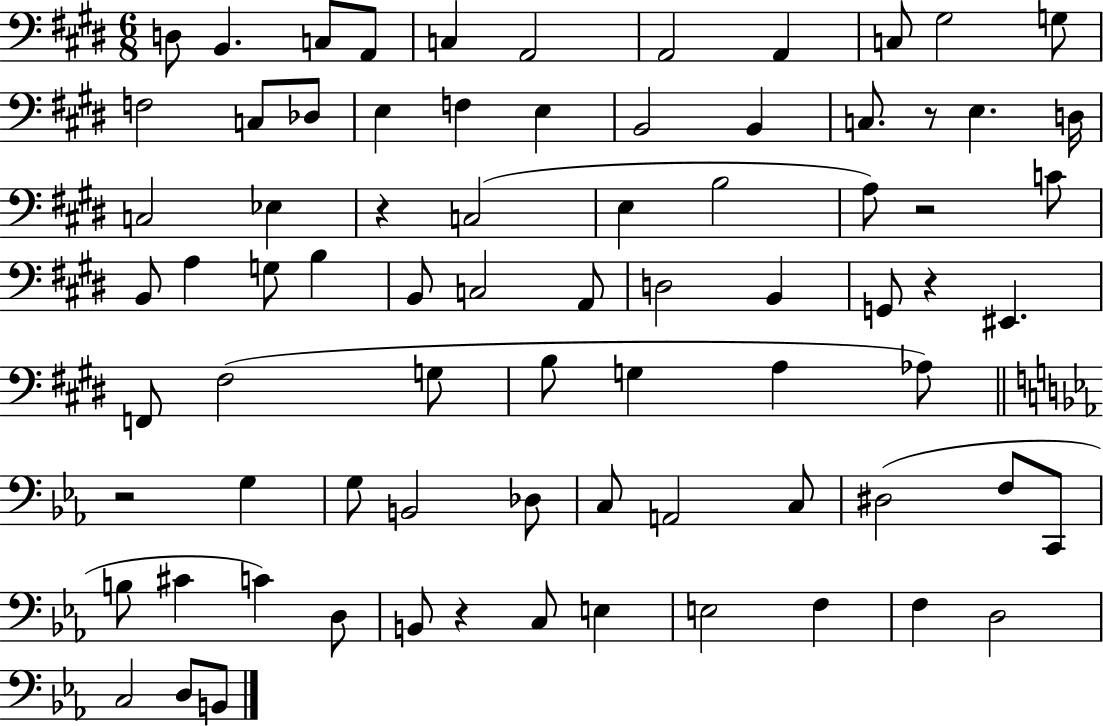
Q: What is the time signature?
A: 6/8